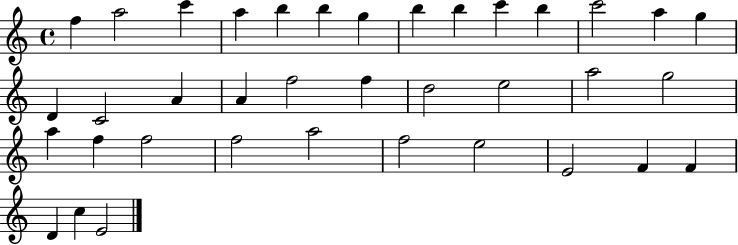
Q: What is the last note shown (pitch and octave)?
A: E4